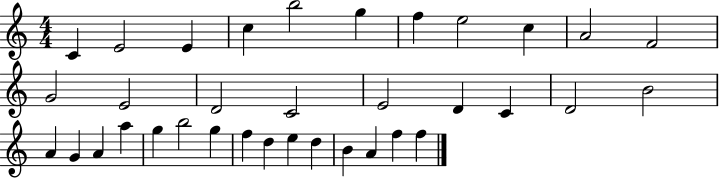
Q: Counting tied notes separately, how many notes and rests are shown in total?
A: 35